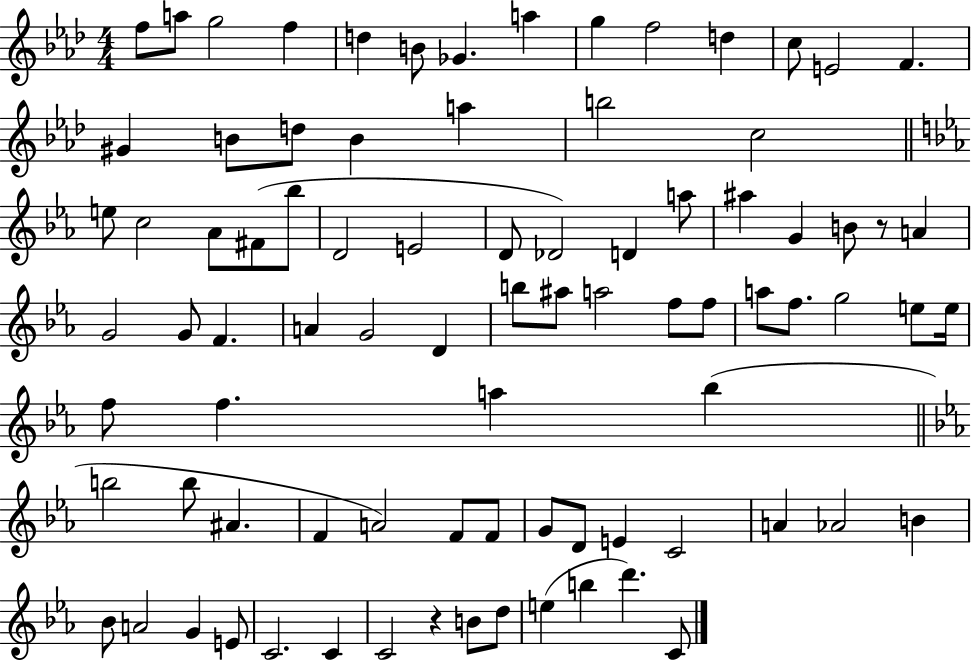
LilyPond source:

{
  \clef treble
  \numericTimeSignature
  \time 4/4
  \key aes \major
  f''8 a''8 g''2 f''4 | d''4 b'8 ges'4. a''4 | g''4 f''2 d''4 | c''8 e'2 f'4. | \break gis'4 b'8 d''8 b'4 a''4 | b''2 c''2 | \bar "||" \break \key ees \major e''8 c''2 aes'8 fis'8( bes''8 | d'2 e'2 | d'8 des'2) d'4 a''8 | ais''4 g'4 b'8 r8 a'4 | \break g'2 g'8 f'4. | a'4 g'2 d'4 | b''8 ais''8 a''2 f''8 f''8 | a''8 f''8. g''2 e''8 e''16 | \break f''8 f''4. a''4 bes''4( | \bar "||" \break \key c \minor b''2 b''8 ais'4. | f'4 a'2) f'8 f'8 | g'8 d'8 e'4 c'2 | a'4 aes'2 b'4 | \break bes'8 a'2 g'4 e'8 | c'2. c'4 | c'2 r4 b'8 d''8 | e''4( b''4 d'''4.) c'8 | \break \bar "|."
}